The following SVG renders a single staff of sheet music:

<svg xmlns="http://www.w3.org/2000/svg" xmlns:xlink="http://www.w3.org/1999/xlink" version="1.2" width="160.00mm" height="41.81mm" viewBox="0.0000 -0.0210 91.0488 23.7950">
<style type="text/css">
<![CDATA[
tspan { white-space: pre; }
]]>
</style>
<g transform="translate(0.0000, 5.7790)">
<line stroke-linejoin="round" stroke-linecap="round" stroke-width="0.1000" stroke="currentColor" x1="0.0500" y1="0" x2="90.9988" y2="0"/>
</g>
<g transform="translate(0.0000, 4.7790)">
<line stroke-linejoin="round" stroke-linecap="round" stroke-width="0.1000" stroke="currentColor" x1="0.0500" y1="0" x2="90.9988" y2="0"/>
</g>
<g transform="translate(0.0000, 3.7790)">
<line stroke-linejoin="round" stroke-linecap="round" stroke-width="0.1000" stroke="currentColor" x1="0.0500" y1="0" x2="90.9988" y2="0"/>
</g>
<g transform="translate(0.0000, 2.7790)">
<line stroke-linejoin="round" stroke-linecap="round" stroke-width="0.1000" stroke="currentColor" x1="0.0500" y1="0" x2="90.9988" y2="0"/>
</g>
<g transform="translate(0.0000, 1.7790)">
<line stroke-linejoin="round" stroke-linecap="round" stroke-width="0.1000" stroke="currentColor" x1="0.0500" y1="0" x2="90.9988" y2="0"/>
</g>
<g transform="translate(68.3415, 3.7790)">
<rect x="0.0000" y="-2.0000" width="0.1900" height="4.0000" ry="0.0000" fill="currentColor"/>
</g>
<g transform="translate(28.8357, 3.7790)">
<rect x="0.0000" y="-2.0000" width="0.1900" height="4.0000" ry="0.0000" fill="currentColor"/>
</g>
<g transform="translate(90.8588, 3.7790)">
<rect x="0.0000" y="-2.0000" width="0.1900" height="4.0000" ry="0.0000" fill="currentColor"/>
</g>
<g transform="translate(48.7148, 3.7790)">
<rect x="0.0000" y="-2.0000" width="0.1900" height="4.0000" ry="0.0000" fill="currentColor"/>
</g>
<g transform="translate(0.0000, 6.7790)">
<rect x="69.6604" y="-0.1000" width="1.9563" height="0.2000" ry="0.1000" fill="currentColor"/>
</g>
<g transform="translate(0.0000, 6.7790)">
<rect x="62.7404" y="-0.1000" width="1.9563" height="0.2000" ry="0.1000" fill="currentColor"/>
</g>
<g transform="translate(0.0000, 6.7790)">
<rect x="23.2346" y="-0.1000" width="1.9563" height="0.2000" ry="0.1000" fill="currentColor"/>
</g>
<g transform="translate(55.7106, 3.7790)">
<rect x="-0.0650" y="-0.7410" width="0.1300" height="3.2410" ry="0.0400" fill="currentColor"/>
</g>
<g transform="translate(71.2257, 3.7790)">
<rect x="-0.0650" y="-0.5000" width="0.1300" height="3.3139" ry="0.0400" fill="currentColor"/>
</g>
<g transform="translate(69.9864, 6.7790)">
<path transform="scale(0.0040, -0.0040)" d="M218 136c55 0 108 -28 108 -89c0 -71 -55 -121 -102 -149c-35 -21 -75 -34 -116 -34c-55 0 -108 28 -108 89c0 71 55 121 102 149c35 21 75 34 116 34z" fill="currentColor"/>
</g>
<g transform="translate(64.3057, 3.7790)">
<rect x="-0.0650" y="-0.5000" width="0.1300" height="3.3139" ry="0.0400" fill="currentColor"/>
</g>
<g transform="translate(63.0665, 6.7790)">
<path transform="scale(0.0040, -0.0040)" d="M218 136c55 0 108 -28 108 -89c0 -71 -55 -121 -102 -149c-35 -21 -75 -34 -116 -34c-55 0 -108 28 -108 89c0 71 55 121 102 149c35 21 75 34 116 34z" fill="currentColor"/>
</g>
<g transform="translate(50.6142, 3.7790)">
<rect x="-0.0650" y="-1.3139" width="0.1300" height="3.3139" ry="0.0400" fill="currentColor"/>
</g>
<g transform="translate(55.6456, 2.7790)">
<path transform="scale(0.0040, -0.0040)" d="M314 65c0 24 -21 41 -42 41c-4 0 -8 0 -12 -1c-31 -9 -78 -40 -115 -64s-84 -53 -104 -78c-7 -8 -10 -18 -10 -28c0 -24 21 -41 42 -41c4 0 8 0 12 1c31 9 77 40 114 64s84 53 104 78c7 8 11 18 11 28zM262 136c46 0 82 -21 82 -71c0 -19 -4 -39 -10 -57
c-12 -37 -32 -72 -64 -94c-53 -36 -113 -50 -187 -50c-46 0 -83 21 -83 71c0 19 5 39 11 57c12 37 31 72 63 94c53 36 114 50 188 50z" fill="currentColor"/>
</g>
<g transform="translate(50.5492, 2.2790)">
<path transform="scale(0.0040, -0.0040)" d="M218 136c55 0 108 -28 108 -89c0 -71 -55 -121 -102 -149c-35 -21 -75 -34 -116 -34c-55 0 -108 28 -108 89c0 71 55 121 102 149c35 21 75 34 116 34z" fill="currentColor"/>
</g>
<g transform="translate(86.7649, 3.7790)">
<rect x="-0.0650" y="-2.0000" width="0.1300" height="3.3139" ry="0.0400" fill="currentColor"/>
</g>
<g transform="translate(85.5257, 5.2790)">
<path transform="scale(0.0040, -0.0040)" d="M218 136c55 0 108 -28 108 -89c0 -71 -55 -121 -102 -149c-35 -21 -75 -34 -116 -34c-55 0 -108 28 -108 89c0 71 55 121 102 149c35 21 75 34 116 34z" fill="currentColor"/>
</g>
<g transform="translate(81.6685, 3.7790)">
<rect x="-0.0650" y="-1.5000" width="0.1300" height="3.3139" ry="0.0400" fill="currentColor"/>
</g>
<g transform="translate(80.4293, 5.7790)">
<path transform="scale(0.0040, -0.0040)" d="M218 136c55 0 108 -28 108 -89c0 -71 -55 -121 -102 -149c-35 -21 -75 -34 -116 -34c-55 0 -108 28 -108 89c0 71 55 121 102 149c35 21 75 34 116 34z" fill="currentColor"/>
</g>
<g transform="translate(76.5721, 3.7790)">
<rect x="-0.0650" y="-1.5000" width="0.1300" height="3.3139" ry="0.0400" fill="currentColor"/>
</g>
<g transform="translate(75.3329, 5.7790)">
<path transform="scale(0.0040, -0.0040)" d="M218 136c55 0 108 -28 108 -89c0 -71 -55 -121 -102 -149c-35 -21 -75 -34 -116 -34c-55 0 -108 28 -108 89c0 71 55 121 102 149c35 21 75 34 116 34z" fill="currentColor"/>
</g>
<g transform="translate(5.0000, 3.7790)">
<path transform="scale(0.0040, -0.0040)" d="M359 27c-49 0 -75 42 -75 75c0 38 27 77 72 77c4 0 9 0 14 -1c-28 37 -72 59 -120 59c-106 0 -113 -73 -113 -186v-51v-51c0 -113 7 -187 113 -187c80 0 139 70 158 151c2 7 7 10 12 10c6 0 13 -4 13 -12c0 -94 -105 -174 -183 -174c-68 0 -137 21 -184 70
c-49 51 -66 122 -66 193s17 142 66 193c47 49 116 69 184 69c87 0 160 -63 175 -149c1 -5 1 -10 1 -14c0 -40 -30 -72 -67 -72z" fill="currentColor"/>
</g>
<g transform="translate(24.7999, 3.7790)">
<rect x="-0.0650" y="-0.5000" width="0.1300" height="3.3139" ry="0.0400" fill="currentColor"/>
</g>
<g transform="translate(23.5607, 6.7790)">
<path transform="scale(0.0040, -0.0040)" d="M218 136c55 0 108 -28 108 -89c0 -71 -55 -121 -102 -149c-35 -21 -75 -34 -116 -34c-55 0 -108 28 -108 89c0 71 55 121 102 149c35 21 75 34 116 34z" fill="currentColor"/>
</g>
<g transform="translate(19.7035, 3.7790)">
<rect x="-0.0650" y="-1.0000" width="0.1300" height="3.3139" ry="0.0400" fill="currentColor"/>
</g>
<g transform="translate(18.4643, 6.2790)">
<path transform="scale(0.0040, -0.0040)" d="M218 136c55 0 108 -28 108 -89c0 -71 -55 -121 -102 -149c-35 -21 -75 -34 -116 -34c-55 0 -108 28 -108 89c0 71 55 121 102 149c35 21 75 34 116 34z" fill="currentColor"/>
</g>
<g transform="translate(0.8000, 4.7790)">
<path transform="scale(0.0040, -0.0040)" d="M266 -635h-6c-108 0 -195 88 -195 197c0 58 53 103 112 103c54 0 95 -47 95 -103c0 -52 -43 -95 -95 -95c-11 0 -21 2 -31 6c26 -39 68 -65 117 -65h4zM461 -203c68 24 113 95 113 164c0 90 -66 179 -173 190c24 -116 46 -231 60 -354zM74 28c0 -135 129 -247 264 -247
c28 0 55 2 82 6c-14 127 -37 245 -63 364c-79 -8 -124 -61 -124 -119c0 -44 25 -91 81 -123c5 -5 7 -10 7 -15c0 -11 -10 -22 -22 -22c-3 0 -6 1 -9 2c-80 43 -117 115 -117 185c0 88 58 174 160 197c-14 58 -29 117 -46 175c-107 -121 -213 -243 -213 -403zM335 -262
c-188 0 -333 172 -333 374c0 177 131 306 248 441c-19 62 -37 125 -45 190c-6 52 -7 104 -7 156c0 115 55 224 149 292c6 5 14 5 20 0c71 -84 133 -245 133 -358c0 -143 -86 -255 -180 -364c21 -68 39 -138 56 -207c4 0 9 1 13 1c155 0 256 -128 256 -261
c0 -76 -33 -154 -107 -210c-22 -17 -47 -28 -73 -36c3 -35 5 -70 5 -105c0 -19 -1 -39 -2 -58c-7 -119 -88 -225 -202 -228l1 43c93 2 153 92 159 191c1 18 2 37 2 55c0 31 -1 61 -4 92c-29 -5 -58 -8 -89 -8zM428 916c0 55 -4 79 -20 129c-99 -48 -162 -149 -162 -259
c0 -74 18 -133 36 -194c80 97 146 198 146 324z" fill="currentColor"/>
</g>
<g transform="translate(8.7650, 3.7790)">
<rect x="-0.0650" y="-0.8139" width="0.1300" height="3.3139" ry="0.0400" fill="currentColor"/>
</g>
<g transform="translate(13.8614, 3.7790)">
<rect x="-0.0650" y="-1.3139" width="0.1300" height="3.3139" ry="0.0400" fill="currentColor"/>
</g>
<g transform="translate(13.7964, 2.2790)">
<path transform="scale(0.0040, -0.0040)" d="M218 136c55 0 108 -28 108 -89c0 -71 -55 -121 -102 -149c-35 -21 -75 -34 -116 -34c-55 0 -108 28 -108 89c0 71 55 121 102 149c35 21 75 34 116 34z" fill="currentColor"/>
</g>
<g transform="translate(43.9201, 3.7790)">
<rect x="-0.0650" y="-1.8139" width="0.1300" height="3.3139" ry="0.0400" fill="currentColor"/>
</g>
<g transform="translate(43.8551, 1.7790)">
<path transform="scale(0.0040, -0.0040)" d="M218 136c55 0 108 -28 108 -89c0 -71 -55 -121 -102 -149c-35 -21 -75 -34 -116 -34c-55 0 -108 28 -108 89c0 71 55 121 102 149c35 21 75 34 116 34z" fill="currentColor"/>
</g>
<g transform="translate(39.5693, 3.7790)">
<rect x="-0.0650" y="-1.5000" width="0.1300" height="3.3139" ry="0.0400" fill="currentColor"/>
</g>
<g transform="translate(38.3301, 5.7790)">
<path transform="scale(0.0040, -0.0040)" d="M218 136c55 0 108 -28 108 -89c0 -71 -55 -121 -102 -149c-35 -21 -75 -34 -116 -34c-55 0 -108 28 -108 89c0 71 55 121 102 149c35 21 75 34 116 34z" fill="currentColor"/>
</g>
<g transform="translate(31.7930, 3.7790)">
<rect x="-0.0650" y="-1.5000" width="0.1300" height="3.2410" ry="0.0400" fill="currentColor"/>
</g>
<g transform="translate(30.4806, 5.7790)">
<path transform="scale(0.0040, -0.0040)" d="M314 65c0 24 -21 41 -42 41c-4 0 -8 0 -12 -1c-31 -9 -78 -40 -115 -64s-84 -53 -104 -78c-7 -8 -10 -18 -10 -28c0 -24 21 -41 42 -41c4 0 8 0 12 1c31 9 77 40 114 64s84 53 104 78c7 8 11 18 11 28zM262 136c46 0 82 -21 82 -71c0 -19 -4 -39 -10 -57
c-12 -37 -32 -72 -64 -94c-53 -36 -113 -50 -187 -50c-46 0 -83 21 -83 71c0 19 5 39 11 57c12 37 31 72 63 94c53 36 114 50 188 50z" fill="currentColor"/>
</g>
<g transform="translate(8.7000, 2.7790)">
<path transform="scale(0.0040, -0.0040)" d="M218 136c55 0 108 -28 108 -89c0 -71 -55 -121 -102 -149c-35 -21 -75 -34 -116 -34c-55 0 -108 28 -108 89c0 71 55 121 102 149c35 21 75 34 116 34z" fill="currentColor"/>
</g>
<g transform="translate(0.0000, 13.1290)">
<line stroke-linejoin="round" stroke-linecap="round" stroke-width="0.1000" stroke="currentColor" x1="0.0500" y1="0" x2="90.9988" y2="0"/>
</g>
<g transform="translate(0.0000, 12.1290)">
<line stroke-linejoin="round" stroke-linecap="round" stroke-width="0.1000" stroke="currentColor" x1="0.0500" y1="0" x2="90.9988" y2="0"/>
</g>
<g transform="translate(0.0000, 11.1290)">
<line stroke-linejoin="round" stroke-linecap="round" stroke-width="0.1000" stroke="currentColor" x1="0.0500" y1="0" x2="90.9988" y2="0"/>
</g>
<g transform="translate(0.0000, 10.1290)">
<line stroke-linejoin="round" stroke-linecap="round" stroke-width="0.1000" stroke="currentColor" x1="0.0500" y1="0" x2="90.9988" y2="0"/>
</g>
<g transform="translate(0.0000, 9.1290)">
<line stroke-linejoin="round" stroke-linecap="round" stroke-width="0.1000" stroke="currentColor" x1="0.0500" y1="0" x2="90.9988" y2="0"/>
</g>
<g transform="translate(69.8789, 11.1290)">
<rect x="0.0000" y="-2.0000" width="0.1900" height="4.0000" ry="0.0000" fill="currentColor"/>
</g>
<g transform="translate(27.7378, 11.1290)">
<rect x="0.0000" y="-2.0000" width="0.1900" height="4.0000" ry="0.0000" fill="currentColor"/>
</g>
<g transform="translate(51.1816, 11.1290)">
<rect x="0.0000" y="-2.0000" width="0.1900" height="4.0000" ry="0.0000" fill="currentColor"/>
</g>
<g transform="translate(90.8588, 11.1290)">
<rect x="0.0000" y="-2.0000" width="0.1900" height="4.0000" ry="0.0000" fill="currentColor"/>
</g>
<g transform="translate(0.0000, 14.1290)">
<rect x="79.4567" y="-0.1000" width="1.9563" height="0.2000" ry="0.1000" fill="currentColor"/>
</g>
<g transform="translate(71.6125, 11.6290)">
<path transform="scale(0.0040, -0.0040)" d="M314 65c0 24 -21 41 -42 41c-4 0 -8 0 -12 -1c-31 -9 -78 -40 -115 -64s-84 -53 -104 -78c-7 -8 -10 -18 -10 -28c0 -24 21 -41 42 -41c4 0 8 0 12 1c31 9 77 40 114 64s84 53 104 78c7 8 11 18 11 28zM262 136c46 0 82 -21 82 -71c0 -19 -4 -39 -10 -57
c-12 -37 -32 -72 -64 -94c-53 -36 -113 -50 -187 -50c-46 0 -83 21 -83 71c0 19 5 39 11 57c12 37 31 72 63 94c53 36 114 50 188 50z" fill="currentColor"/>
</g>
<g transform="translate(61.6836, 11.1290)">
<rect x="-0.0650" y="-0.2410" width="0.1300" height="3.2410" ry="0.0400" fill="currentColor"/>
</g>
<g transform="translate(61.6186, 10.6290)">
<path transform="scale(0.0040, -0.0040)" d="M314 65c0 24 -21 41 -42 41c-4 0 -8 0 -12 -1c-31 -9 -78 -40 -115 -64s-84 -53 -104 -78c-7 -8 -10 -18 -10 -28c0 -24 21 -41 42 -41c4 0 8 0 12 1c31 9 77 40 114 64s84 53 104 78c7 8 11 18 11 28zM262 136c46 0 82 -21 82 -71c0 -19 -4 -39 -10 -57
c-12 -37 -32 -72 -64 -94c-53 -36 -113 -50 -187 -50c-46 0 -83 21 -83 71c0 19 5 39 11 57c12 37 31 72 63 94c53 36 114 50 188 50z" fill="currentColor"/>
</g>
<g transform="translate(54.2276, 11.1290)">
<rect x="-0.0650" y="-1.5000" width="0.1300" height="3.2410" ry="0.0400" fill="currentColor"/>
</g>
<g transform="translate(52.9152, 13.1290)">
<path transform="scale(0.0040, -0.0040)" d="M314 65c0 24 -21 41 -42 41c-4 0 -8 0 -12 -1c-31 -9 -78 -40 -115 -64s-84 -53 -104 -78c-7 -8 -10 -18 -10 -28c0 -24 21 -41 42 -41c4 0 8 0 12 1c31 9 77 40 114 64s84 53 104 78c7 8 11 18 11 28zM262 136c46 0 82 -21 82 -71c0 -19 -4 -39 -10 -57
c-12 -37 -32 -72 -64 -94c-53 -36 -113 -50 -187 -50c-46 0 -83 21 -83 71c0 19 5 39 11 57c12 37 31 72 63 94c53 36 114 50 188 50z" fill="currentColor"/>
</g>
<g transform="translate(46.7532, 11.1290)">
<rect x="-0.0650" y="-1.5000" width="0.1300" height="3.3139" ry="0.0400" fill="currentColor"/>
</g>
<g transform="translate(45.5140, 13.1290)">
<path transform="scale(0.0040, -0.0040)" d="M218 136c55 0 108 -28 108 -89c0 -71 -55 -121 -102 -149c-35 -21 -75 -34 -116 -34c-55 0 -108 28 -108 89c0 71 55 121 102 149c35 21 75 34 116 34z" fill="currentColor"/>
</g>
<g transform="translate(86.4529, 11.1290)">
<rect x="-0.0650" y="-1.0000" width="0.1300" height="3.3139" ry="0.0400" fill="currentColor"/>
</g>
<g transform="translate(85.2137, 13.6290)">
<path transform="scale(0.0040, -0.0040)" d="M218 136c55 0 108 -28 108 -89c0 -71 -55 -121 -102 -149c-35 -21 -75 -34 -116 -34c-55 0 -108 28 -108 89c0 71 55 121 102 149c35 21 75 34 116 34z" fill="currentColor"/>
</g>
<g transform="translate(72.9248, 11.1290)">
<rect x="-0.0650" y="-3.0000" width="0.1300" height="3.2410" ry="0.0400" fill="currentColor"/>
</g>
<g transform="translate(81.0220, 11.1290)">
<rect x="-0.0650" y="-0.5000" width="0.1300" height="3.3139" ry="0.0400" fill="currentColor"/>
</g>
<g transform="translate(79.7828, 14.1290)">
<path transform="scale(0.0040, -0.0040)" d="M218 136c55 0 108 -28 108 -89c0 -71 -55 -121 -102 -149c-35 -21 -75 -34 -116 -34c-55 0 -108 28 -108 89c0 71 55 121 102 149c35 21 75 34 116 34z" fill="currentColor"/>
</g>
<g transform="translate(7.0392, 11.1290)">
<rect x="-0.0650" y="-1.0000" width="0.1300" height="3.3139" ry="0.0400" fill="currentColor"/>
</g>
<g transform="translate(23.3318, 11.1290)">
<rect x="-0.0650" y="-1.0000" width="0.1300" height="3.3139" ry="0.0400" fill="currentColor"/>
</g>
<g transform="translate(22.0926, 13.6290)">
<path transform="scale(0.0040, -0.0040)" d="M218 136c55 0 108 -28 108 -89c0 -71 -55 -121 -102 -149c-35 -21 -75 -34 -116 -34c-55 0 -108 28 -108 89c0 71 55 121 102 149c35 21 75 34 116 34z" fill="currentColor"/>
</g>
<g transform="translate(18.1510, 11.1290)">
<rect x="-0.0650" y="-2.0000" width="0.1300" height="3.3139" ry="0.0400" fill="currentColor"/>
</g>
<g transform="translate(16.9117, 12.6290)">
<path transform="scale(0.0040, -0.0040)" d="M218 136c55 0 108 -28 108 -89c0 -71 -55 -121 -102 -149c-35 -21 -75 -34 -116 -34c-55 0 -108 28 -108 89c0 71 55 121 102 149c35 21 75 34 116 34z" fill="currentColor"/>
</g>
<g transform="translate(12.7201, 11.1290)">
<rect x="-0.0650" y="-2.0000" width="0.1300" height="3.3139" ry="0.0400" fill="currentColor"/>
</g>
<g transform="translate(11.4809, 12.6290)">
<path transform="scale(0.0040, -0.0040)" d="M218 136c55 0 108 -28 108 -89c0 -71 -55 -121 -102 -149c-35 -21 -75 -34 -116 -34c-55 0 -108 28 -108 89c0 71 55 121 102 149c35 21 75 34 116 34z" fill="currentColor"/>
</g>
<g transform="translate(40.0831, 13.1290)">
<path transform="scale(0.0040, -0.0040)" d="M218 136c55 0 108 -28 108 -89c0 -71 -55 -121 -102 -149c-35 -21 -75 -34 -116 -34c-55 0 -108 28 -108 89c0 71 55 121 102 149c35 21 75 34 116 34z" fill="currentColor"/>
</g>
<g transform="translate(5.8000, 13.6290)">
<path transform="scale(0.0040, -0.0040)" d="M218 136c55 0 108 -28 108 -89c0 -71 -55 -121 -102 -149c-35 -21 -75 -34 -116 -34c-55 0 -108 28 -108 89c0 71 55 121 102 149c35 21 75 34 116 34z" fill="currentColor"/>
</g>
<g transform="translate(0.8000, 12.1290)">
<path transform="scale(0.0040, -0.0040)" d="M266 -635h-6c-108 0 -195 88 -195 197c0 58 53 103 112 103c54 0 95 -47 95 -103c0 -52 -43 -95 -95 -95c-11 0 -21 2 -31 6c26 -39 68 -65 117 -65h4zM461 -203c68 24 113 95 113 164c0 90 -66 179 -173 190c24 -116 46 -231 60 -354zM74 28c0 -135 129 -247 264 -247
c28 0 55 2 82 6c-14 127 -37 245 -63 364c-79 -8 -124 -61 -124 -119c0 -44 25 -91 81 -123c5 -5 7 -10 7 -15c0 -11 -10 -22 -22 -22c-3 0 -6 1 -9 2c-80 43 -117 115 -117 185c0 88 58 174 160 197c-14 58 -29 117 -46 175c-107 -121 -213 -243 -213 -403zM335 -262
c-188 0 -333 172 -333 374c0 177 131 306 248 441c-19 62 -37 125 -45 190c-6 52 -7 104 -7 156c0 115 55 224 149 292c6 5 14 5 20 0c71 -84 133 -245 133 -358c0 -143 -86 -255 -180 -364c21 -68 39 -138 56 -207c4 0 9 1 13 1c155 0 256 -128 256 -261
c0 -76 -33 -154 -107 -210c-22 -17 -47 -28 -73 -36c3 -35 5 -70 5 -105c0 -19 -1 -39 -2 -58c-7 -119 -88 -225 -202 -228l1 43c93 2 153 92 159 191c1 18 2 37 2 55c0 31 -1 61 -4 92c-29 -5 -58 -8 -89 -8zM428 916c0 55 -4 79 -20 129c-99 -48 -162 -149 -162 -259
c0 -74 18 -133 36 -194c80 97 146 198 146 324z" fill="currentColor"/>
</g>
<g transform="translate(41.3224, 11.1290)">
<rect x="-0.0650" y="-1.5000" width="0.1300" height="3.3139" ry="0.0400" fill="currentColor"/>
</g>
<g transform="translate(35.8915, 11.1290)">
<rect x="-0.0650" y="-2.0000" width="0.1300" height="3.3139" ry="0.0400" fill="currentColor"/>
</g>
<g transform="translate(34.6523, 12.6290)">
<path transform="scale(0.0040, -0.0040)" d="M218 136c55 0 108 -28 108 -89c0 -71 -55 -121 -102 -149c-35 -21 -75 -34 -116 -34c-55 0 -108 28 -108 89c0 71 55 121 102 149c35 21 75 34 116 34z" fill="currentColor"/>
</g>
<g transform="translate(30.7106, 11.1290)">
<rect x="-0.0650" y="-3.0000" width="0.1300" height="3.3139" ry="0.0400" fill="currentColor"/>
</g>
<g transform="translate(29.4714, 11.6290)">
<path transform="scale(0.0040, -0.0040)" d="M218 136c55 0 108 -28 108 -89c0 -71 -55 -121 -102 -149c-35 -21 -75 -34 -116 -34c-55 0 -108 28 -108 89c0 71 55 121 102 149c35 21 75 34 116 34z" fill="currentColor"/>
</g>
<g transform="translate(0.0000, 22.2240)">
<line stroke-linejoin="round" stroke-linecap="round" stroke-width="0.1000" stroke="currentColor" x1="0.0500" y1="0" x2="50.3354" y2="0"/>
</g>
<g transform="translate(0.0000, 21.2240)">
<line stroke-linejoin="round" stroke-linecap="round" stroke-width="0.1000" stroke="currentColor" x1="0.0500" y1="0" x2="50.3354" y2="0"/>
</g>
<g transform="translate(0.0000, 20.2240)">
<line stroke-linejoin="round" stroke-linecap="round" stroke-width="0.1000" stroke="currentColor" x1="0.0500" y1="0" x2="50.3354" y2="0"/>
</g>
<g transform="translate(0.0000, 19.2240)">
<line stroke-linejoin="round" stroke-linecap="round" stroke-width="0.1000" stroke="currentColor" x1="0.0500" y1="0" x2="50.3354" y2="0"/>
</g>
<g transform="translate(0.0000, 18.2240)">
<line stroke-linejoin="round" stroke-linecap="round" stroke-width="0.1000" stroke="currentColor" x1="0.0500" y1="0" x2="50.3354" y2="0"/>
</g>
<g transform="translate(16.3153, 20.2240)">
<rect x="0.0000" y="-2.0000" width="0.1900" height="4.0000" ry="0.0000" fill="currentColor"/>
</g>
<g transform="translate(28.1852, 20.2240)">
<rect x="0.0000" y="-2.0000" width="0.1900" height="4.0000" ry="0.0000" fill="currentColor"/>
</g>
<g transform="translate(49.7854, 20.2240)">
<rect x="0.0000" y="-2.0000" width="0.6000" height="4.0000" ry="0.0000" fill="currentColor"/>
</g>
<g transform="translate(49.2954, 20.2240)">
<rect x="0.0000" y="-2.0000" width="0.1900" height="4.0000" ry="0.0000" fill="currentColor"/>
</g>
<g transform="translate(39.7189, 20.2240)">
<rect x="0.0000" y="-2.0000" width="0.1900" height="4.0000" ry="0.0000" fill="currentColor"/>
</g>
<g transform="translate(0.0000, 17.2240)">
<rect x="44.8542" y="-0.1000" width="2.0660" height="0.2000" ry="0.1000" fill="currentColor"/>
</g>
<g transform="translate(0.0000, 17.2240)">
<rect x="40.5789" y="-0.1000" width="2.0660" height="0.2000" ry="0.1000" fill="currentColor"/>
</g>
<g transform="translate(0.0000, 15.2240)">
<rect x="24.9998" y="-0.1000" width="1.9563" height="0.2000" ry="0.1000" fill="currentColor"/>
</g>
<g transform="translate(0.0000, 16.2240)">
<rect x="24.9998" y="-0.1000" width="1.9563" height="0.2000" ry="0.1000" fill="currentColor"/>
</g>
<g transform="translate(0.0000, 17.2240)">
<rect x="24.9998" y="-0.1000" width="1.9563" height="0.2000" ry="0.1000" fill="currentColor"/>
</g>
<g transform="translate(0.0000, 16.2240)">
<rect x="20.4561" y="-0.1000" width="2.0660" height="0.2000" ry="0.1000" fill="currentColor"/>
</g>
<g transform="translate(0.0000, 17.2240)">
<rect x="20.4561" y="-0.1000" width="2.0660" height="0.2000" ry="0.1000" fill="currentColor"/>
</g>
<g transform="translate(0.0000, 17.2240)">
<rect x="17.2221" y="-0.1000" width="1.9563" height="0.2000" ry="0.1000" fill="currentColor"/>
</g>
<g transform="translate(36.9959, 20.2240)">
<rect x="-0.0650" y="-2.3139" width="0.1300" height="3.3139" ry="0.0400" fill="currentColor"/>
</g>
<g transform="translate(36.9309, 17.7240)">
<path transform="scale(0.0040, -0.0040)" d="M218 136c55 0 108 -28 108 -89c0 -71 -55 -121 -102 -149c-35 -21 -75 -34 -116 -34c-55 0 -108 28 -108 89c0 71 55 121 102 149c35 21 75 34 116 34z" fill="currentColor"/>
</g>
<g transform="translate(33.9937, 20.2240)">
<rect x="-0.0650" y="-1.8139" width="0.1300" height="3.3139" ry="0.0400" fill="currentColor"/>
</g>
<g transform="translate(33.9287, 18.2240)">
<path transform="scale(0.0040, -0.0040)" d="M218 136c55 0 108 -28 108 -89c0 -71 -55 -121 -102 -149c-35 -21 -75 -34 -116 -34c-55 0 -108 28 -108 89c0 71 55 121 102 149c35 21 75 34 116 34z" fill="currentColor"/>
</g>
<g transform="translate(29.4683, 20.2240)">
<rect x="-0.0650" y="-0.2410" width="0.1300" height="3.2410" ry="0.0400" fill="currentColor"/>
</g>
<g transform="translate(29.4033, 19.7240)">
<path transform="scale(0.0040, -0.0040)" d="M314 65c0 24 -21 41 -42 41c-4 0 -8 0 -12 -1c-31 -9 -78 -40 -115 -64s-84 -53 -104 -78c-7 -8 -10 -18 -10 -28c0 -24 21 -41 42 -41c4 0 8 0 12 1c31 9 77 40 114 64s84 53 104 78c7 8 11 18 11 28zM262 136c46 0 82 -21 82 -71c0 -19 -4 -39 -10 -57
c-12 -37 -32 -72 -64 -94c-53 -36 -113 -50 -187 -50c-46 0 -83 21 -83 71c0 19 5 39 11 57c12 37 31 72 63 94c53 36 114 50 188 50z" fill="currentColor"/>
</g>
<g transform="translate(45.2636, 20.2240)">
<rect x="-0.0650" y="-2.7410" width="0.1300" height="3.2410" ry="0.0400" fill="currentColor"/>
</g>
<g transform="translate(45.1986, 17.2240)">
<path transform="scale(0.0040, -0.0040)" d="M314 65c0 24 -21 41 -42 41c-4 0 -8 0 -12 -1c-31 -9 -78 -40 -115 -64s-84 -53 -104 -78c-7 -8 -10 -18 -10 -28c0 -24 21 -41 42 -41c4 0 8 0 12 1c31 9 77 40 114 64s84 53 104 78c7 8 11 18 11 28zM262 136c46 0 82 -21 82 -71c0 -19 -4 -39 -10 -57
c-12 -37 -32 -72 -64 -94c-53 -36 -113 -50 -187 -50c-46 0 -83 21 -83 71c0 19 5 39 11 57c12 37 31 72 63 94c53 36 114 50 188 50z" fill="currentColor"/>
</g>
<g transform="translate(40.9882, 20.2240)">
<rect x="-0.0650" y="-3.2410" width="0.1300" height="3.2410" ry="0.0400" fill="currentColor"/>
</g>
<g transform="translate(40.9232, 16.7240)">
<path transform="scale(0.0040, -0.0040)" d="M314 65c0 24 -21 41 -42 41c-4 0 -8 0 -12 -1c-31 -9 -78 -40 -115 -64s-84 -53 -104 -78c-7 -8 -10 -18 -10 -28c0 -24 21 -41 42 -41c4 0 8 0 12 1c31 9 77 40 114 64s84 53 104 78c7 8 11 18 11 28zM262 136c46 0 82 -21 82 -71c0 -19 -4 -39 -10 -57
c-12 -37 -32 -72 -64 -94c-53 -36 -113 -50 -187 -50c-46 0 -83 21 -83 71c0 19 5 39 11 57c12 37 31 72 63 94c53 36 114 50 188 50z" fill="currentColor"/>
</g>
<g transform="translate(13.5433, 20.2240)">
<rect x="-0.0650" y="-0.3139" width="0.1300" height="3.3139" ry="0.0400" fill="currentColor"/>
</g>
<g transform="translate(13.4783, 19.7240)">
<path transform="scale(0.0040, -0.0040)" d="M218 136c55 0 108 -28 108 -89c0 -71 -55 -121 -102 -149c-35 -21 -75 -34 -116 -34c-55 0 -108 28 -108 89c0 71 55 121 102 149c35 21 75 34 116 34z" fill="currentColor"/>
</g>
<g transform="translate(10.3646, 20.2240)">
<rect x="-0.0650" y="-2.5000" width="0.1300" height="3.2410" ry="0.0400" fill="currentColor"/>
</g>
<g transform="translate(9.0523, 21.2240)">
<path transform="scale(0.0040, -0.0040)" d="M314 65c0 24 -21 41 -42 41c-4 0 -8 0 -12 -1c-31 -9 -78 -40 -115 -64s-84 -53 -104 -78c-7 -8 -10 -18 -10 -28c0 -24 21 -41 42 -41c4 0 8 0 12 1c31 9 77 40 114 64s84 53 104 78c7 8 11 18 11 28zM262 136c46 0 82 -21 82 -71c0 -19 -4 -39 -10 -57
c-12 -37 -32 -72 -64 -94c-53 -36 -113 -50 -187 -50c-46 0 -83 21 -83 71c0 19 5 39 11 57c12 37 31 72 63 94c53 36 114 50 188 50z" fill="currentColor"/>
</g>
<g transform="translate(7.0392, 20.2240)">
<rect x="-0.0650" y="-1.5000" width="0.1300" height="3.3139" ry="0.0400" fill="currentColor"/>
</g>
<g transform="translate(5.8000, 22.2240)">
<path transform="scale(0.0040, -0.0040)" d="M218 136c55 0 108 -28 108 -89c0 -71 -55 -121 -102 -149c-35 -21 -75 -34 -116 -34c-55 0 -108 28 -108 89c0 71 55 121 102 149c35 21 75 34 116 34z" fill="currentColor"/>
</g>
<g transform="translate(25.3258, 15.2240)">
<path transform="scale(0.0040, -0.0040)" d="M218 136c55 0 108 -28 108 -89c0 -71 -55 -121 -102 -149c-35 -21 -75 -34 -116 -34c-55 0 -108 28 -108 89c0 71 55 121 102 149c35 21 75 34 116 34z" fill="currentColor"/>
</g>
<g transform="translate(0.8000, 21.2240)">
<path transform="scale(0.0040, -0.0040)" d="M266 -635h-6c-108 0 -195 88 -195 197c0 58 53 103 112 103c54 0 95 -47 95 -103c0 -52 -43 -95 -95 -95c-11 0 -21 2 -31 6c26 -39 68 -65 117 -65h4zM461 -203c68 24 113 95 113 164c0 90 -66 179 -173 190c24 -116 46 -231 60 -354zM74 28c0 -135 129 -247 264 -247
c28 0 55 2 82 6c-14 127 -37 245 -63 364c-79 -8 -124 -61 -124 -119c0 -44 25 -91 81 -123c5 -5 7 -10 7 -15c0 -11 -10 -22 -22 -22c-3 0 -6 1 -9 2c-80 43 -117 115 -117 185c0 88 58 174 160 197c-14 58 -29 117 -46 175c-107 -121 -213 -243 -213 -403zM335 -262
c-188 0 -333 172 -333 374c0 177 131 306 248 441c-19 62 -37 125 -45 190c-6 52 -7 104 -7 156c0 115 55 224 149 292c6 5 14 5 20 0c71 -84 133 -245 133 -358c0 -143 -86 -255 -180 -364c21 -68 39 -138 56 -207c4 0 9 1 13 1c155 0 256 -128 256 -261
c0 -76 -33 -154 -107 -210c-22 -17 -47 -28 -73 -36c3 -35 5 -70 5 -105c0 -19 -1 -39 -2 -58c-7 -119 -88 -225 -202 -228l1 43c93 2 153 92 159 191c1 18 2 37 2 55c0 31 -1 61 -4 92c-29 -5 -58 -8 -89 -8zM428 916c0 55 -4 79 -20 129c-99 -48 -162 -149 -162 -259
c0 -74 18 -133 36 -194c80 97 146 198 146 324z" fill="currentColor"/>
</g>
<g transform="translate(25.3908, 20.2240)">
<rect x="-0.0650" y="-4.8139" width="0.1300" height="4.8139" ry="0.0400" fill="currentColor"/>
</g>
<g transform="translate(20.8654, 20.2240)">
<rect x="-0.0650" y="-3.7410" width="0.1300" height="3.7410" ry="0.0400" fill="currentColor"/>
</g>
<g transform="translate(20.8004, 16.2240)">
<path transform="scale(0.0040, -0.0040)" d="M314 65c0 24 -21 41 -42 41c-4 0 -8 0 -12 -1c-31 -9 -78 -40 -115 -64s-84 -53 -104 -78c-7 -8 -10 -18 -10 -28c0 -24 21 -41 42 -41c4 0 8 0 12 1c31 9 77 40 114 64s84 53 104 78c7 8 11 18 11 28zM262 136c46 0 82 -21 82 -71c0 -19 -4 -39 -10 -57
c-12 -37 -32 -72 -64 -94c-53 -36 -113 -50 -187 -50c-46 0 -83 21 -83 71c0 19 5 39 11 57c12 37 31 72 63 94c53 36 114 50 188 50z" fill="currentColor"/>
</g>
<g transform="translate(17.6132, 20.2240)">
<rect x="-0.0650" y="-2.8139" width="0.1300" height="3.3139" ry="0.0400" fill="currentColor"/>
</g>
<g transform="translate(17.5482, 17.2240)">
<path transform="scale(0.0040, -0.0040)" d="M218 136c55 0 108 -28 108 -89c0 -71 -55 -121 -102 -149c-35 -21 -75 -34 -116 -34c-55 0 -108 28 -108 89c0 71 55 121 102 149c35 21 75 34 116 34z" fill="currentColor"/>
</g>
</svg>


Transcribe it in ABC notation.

X:1
T:
M:C
L:1/8
K:C
d2 e2 D2 C2 | E4 E2 f2 | e2 d4 C2 | C2 E2 E2 F2 |
D2 F2 F2 D2 | A2 F2 E2 E2 | E4 c4 | A4 C2 D2 |
E2 G4 c2 | a2 c'4 e'2 | c4 f2 g2 | b4 a4 |]